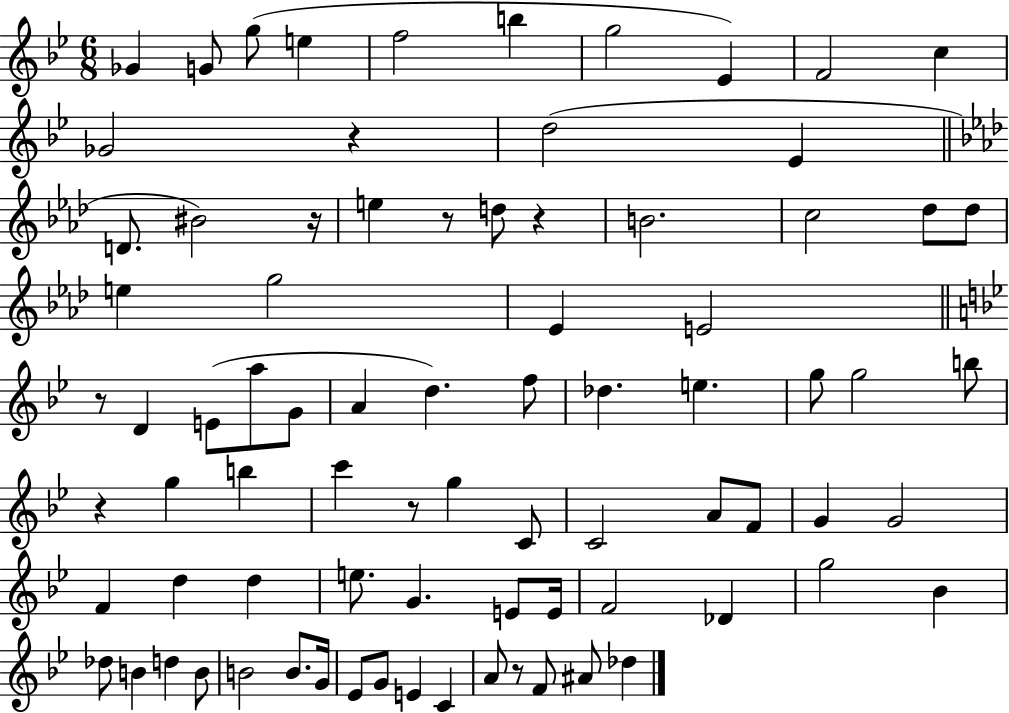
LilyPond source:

{
  \clef treble
  \numericTimeSignature
  \time 6/8
  \key bes \major
  ges'4 g'8 g''8( e''4 | f''2 b''4 | g''2 ees'4) | f'2 c''4 | \break ges'2 r4 | d''2( ees'4 | \bar "||" \break \key f \minor d'8. bis'2) r16 | e''4 r8 d''8 r4 | b'2. | c''2 des''8 des''8 | \break e''4 g''2 | ees'4 e'2 | \bar "||" \break \key bes \major r8 d'4 e'8( a''8 g'8 | a'4 d''4.) f''8 | des''4. e''4. | g''8 g''2 b''8 | \break r4 g''4 b''4 | c'''4 r8 g''4 c'8 | c'2 a'8 f'8 | g'4 g'2 | \break f'4 d''4 d''4 | e''8. g'4. e'8 e'16 | f'2 des'4 | g''2 bes'4 | \break des''8 b'4 d''4 b'8 | b'2 b'8. g'16 | ees'8 g'8 e'4 c'4 | a'8 r8 f'8 ais'8 des''4 | \break \bar "|."
}